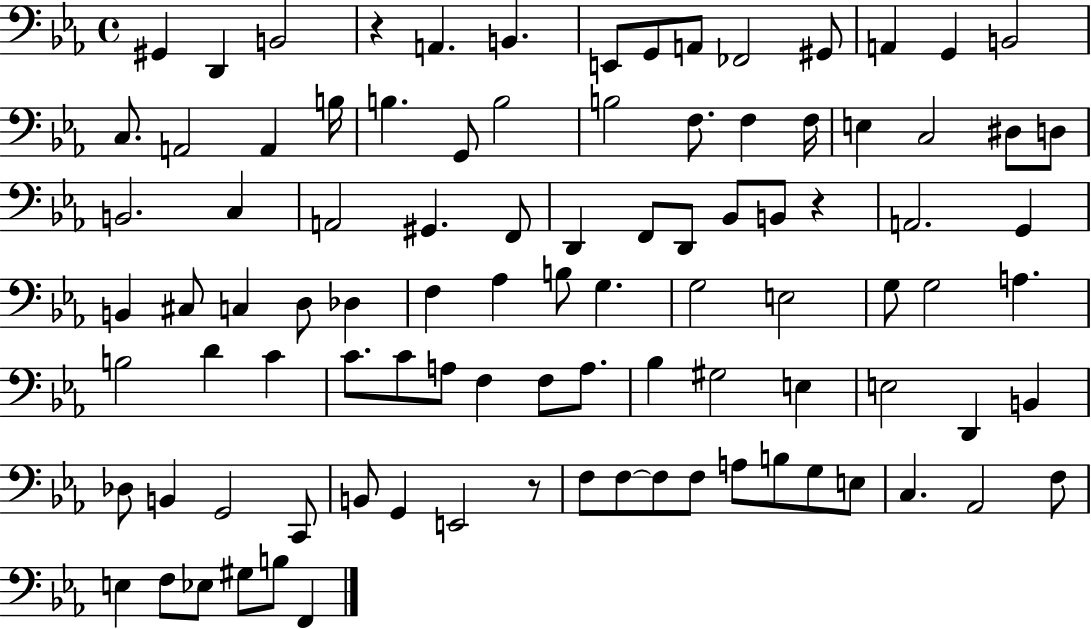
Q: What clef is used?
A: bass